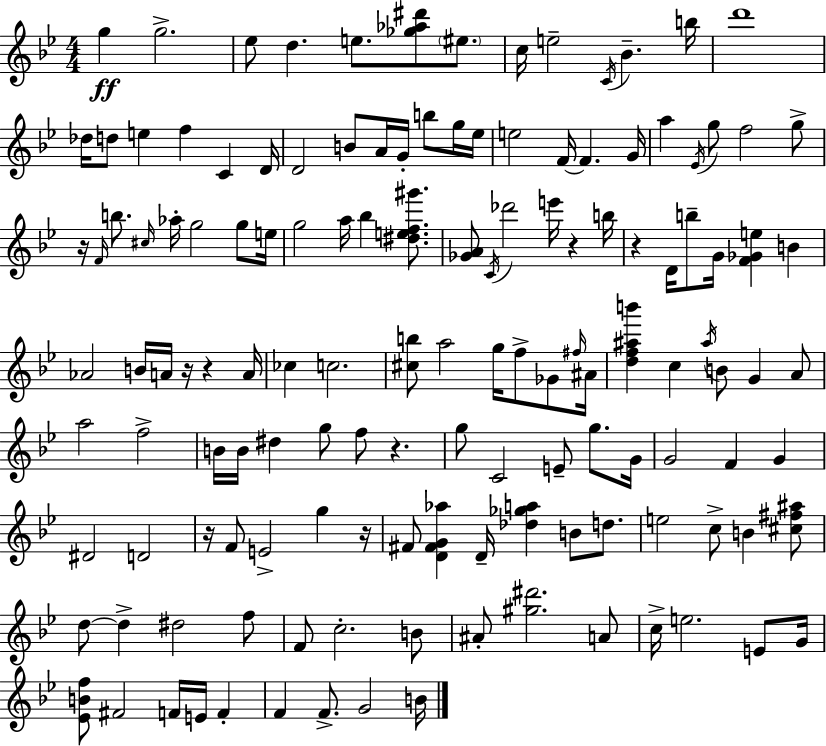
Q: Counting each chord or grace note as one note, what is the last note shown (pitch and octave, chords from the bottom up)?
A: B4